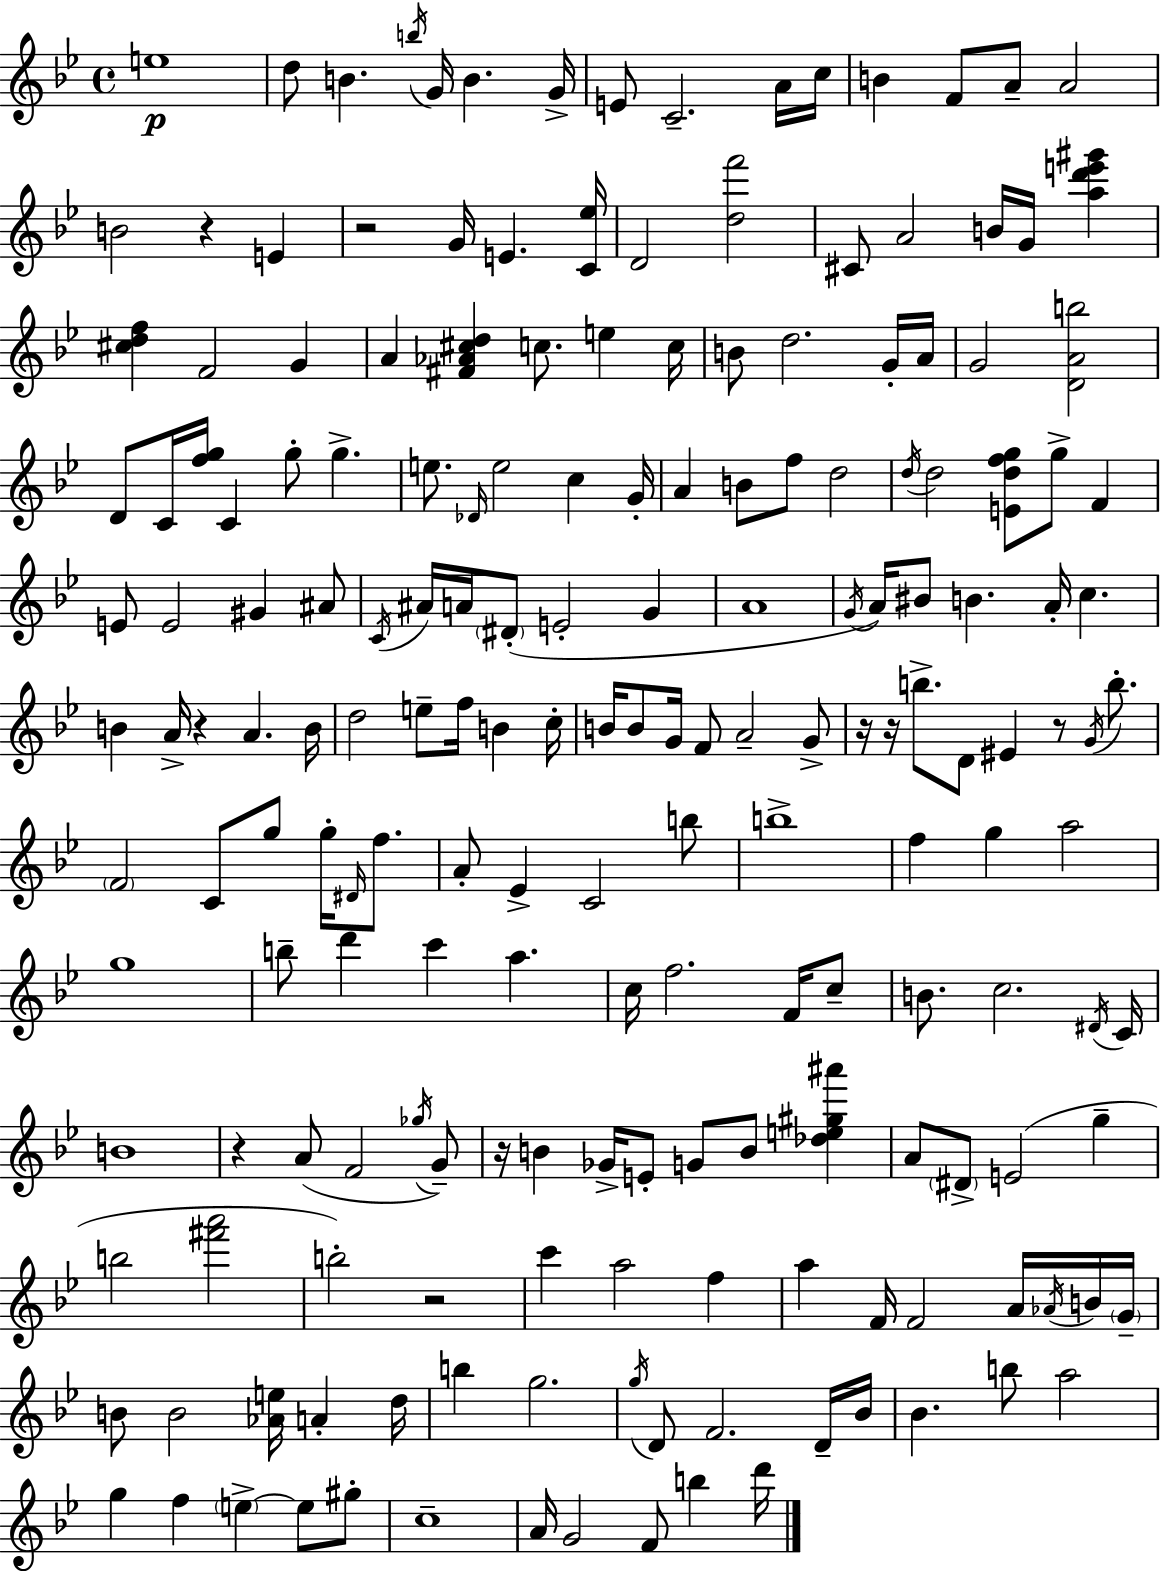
{
  \clef treble
  \time 4/4
  \defaultTimeSignature
  \key bes \major
  e''1\p | d''8 b'4. \acciaccatura { b''16 } g'16 b'4. g'16-> | e'8 c'2.-- a'16 c''16 | b'4 f'8 a'8-- a'2 | \break b'2 r4 e'4 | r2 g'16 e'4. <c' ees''>16 | d'2 <d'' f'''>2 | cis'8 a'2 b'16 g'16 <a'' d''' e''' gis'''>4 | \break <cis'' d'' f''>4 f'2 g'4 | a'4 <fis' aes' cis'' d''>4 c''8. e''4 c''16 | b'8 d''2. g'16-. a'16 | g'2 <d' a' b''>2 | \break d'8 c'16 <f'' g''>16 c'4 g''8-. g''4.-> | e''8. \grace { des'16 } e''2 c''4 g'16-. | a'4 b'8 f''8 d''2 | \acciaccatura { d''16 } d''2 <e' d'' f'' g''>8 g''8-> f'4 | \break e'8 e'2 gis'4 ais'8 | \acciaccatura { c'16 } ais'16 a'16 \parenthesize dis'8-.( e'2-. g'4 | a'1 | \acciaccatura { g'16 } a'16) bis'8 b'4. a'16-. c''4. | \break b'4 a'16-> r4 a'4. b'16 | d''2 e''8-- f''16 b'4 c''16-. | b'16 b'8 g'16 f'8 a'2-- g'8-> | r16 r16 b''8.-> d'8 eis'4 r8 \acciaccatura { g'16 } b''8.-. | \break \parenthesize f'2 c'8 g''8 g''16-. \grace { dis'16 } f''8. | a'8-. ees'4-> c'2 b''8 | b''1-> | f''4 g''4 a''2 | \break g''1 | b''8-- d'''4 c'''4 a''4. | c''16 f''2. f'16 c''8-- | b'8. c''2. \acciaccatura { dis'16 } c'16 | \break b'1 | r4 a'8( f'2 \acciaccatura { ges''16 } g'8--) | r16 b'4 ges'16-> e'8-. g'8 b'8 <des'' e'' gis'' ais'''>4 | a'8 \parenthesize dis'8-> e'2( g''4-- | \break b''2 <fis''' a'''>2 | b''2-.) r2 | c'''4 a''2 f''4 | a''4 f'16 f'2 a'16 \acciaccatura { aes'16 } b'16 \parenthesize g'16-- | \break b'8 b'2 <aes' e''>16 a'4-. d''16 | b''4 g''2. | \acciaccatura { g''16 } d'8 f'2. d'16-- bes'16 | bes'4. b''8 a''2 | \break g''4 f''4 \parenthesize e''4->~ e''8 gis''8-. | c''1-- | a'16 g'2 f'8 b''4 d'''16 | \bar "|."
}